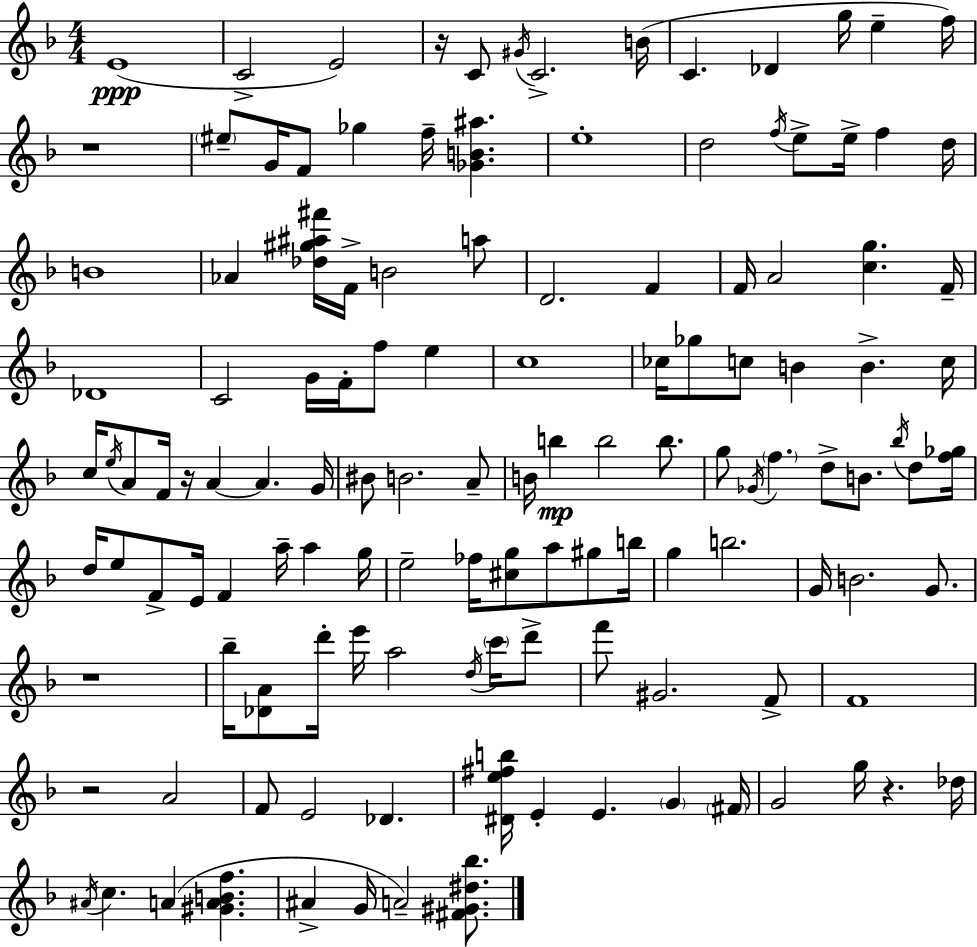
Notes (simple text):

E4/w C4/h E4/h R/s C4/e {G#4/s} C4/h. B4/s C4/q. Db4/q G5/s E5/q F5/s R/w E#5/e G4/s F4/e Gb5/q F5/s [Gb4,B4,A#5]/q. E5/w D5/h {F5/s} E5/e E5/s F5/q D5/s B4/w Ab4/q [Db5,G#5,A#5,F#6]/s F4/s B4/h A5/e D4/h. F4/q F4/s A4/h [C5,G5]/q. F4/s Db4/w C4/h G4/s F4/s F5/e E5/q C5/w Cb5/s Gb5/e C5/e B4/q B4/q. C5/s C5/s {E5/s} A4/e F4/s R/s A4/q A4/q. G4/s B#4/e B4/h. A4/e B4/s B5/q B5/h B5/e. G5/e {Gb4/s} F5/q. D5/e B4/e. {Bb5/s} D5/e [F5,Gb5]/s D5/s E5/e F4/e E4/s F4/q A5/s A5/q G5/s E5/h Fb5/s [C#5,G5]/e A5/e G#5/e B5/s G5/q B5/h. G4/s B4/h. G4/e. R/w Bb5/s [Db4,A4]/e D6/s E6/s A5/h {D5/s} C6/s D6/e F6/e G#4/h. F4/e F4/w R/h A4/h F4/e E4/h Db4/q. [D#4,E5,F#5,B5]/s E4/q E4/q. G4/q F#4/s G4/h G5/s R/q. Db5/s {A#4/s} C5/q. A4/q [G#4,A4,B4,F5]/q. A#4/q G4/s A4/h [F#4,G#4,D#5,Bb5]/e.